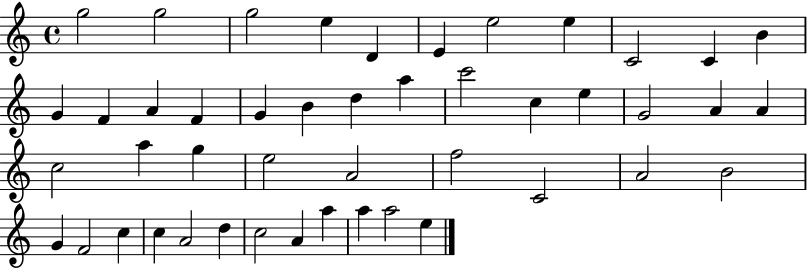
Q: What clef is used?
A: treble